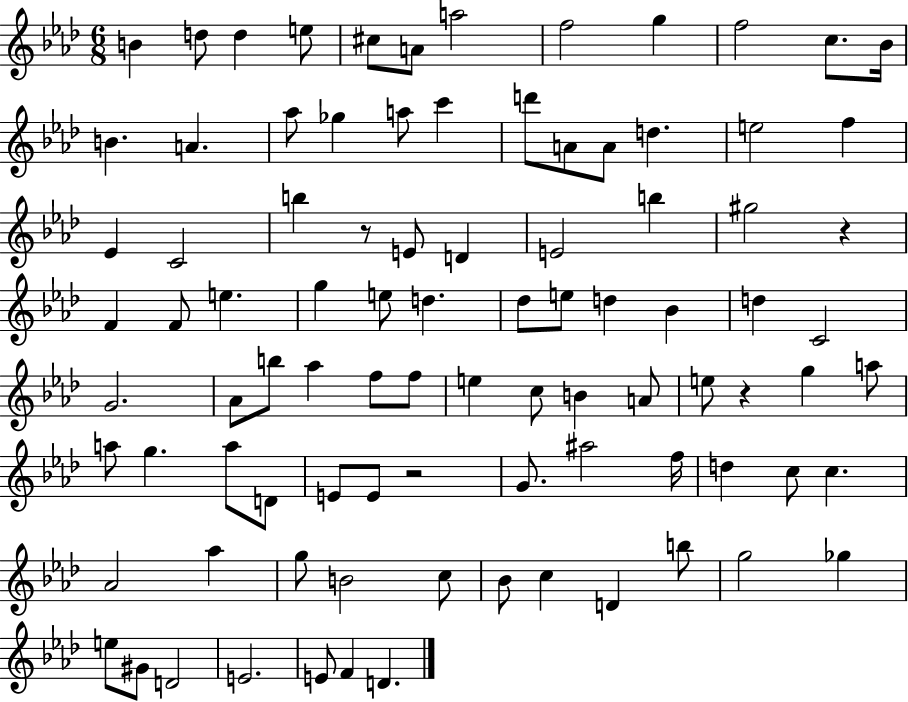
B4/q D5/e D5/q E5/e C#5/e A4/e A5/h F5/h G5/q F5/h C5/e. Bb4/s B4/q. A4/q. Ab5/e Gb5/q A5/e C6/q D6/e A4/e A4/e D5/q. E5/h F5/q Eb4/q C4/h B5/q R/e E4/e D4/q E4/h B5/q G#5/h R/q F4/q F4/e E5/q. G5/q E5/e D5/q. Db5/e E5/e D5/q Bb4/q D5/q C4/h G4/h. Ab4/e B5/e Ab5/q F5/e F5/e E5/q C5/e B4/q A4/e E5/e R/q G5/q A5/e A5/e G5/q. A5/e D4/e E4/e E4/e R/h G4/e. A#5/h F5/s D5/q C5/e C5/q. Ab4/h Ab5/q G5/e B4/h C5/e Bb4/e C5/q D4/q B5/e G5/h Gb5/q E5/e G#4/e D4/h E4/h. E4/e F4/q D4/q.